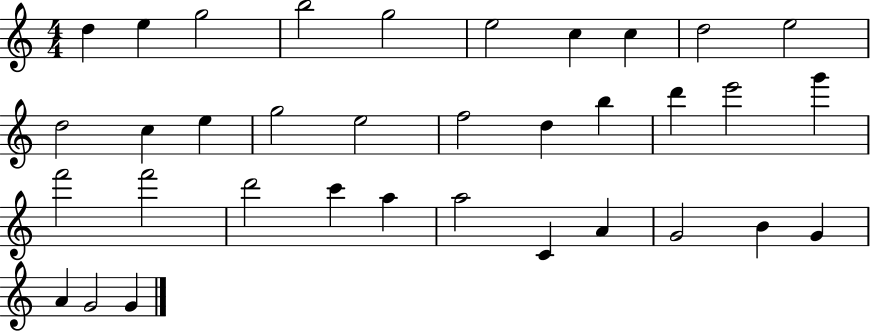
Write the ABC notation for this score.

X:1
T:
M:4/4
L:1/8
K:C
d2 e2 g4 | b4 g4 | e4 c2 c2 | d4 e4 |
d4 c2 e2 | g4 e4 | f4 d2 b2 | d'2 e'4 g'2 |
f'4 f'4 | d'4 c'2 a2 | a4 C2 A2 | G4 B2 G2 |
A2 G4 G2 |]